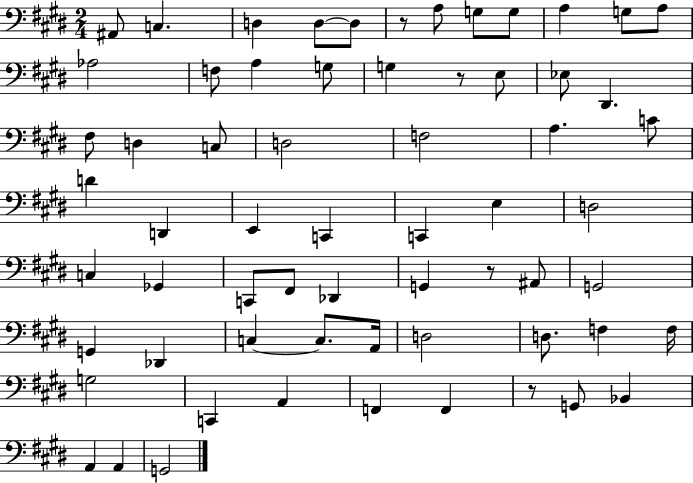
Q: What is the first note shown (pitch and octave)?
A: A#2